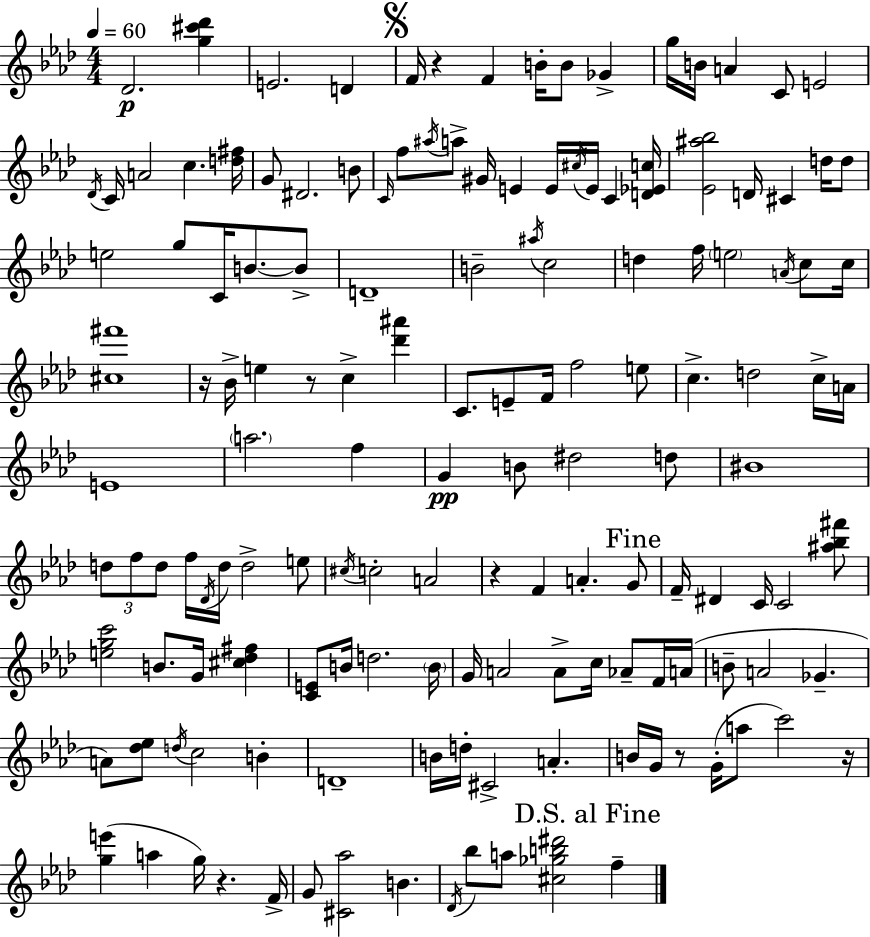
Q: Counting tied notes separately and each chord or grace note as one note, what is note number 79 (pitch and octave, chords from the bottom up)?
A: F5